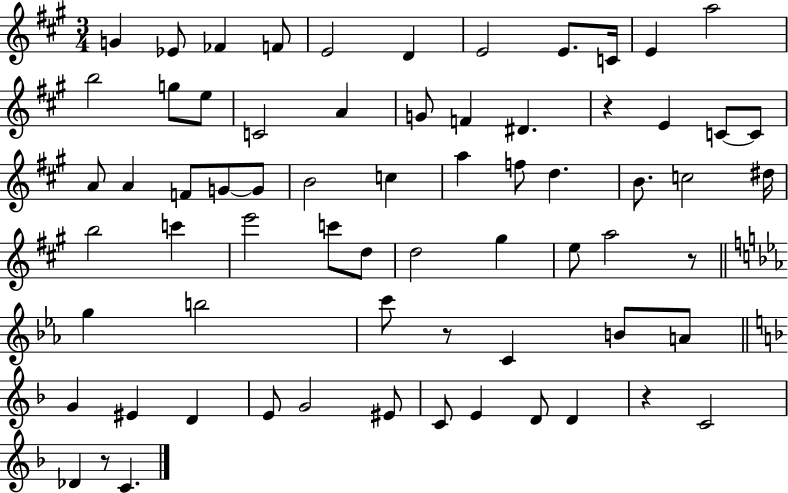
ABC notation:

X:1
T:
M:3/4
L:1/8
K:A
=G2 _E _F2 =F | E4 D2 | E4 E3/2 =C/2 | E2 a4 |
b4 =g e | =C4 A2 | =G =F2 ^D3 | z2 E2 =C- =C |
A A2 =F =G- =G | B4 =c2 | a2 =f d3 | B3/2 =c4 ^d/2 |
b4 =c'2 | e'4 =c' d | d4 g2 | e a4 z ||
K:Eb
g2 =b4 | c' z C2 =B =A ||
K:Dm
G2 ^E2 D2 | E G4 ^E | C E2 D D2 | z2 C4 |
_D2 z C3 |]